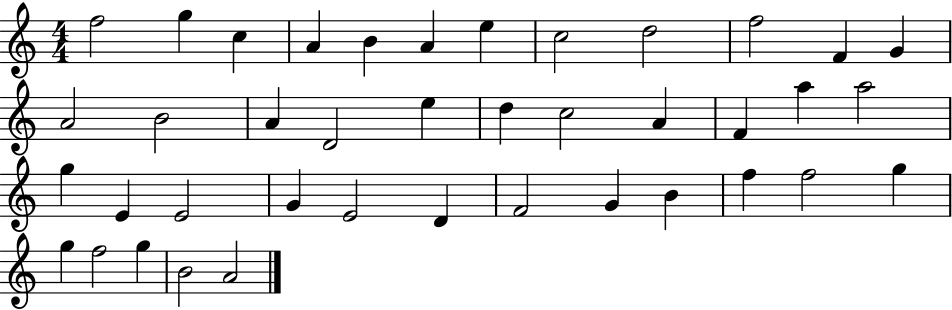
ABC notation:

X:1
T:
M:4/4
L:1/8
K:C
f4 g2 c2 | A2 B2 A2 e2 | c4 d4 | f4 F2 G2 |
A4 B4 | A2 D4 e2 | d2 c4 A2 | F2 a2 a4 |
g2 E2 E4 | G2 E4 D2 | F4 G2 B2 | f2 f4 g2 |
g2 f4 g2 | B4 A4 |]